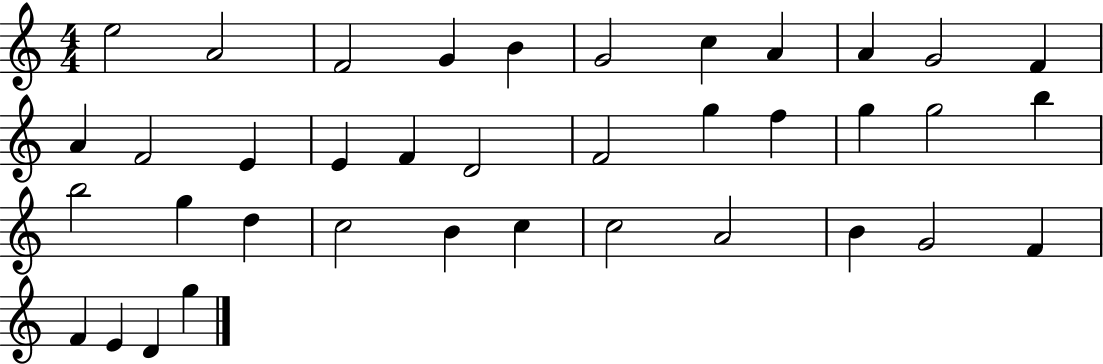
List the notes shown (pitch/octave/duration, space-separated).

E5/h A4/h F4/h G4/q B4/q G4/h C5/q A4/q A4/q G4/h F4/q A4/q F4/h E4/q E4/q F4/q D4/h F4/h G5/q F5/q G5/q G5/h B5/q B5/h G5/q D5/q C5/h B4/q C5/q C5/h A4/h B4/q G4/h F4/q F4/q E4/q D4/q G5/q